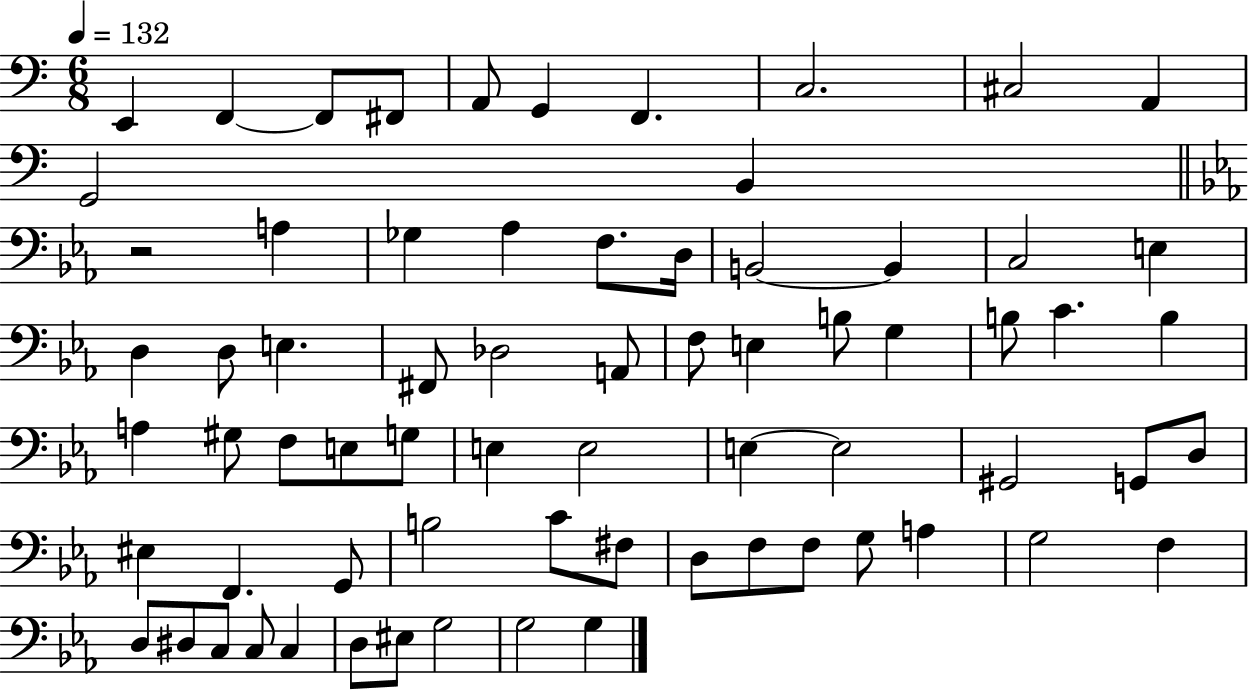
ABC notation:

X:1
T:
M:6/8
L:1/8
Q:1/4=132
K:C clef=bass
E,,2 F,,2- F,, ^F,, | A,, G,,2 F,,3 | C,6 | ^C,4 A,,2 |
G,,4 B,,2 ||
K:Cm clef=bass
z4 =A,2 | _G,2 A,2 F,3/2 D,/2 | =B,,4- =B,,2 | C,4 =E,2 |
D,2 D, =E,3 | ^F,, _D,4 =A,, | F, =E,2 =B, G,2 | =B, C3 =B,2 |
=A,2 ^G, F, =E, =G, | =E,2 =E,4 | =E,2- =E,4 | ^G,,4 =G,, D, |
^E,2 F,,3 G,, | =B,4 C ^F, | D, F, F, G, =A,2 | G,4 F,2 |
D, ^D, C, C, C,2 | D, ^E, G,4 | G,4 G,2 |]